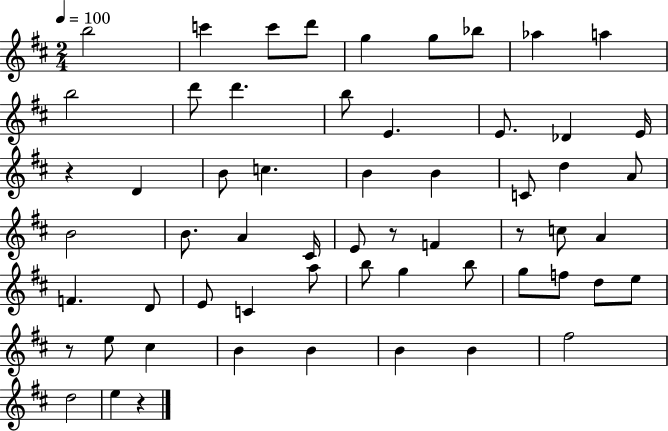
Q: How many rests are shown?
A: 5